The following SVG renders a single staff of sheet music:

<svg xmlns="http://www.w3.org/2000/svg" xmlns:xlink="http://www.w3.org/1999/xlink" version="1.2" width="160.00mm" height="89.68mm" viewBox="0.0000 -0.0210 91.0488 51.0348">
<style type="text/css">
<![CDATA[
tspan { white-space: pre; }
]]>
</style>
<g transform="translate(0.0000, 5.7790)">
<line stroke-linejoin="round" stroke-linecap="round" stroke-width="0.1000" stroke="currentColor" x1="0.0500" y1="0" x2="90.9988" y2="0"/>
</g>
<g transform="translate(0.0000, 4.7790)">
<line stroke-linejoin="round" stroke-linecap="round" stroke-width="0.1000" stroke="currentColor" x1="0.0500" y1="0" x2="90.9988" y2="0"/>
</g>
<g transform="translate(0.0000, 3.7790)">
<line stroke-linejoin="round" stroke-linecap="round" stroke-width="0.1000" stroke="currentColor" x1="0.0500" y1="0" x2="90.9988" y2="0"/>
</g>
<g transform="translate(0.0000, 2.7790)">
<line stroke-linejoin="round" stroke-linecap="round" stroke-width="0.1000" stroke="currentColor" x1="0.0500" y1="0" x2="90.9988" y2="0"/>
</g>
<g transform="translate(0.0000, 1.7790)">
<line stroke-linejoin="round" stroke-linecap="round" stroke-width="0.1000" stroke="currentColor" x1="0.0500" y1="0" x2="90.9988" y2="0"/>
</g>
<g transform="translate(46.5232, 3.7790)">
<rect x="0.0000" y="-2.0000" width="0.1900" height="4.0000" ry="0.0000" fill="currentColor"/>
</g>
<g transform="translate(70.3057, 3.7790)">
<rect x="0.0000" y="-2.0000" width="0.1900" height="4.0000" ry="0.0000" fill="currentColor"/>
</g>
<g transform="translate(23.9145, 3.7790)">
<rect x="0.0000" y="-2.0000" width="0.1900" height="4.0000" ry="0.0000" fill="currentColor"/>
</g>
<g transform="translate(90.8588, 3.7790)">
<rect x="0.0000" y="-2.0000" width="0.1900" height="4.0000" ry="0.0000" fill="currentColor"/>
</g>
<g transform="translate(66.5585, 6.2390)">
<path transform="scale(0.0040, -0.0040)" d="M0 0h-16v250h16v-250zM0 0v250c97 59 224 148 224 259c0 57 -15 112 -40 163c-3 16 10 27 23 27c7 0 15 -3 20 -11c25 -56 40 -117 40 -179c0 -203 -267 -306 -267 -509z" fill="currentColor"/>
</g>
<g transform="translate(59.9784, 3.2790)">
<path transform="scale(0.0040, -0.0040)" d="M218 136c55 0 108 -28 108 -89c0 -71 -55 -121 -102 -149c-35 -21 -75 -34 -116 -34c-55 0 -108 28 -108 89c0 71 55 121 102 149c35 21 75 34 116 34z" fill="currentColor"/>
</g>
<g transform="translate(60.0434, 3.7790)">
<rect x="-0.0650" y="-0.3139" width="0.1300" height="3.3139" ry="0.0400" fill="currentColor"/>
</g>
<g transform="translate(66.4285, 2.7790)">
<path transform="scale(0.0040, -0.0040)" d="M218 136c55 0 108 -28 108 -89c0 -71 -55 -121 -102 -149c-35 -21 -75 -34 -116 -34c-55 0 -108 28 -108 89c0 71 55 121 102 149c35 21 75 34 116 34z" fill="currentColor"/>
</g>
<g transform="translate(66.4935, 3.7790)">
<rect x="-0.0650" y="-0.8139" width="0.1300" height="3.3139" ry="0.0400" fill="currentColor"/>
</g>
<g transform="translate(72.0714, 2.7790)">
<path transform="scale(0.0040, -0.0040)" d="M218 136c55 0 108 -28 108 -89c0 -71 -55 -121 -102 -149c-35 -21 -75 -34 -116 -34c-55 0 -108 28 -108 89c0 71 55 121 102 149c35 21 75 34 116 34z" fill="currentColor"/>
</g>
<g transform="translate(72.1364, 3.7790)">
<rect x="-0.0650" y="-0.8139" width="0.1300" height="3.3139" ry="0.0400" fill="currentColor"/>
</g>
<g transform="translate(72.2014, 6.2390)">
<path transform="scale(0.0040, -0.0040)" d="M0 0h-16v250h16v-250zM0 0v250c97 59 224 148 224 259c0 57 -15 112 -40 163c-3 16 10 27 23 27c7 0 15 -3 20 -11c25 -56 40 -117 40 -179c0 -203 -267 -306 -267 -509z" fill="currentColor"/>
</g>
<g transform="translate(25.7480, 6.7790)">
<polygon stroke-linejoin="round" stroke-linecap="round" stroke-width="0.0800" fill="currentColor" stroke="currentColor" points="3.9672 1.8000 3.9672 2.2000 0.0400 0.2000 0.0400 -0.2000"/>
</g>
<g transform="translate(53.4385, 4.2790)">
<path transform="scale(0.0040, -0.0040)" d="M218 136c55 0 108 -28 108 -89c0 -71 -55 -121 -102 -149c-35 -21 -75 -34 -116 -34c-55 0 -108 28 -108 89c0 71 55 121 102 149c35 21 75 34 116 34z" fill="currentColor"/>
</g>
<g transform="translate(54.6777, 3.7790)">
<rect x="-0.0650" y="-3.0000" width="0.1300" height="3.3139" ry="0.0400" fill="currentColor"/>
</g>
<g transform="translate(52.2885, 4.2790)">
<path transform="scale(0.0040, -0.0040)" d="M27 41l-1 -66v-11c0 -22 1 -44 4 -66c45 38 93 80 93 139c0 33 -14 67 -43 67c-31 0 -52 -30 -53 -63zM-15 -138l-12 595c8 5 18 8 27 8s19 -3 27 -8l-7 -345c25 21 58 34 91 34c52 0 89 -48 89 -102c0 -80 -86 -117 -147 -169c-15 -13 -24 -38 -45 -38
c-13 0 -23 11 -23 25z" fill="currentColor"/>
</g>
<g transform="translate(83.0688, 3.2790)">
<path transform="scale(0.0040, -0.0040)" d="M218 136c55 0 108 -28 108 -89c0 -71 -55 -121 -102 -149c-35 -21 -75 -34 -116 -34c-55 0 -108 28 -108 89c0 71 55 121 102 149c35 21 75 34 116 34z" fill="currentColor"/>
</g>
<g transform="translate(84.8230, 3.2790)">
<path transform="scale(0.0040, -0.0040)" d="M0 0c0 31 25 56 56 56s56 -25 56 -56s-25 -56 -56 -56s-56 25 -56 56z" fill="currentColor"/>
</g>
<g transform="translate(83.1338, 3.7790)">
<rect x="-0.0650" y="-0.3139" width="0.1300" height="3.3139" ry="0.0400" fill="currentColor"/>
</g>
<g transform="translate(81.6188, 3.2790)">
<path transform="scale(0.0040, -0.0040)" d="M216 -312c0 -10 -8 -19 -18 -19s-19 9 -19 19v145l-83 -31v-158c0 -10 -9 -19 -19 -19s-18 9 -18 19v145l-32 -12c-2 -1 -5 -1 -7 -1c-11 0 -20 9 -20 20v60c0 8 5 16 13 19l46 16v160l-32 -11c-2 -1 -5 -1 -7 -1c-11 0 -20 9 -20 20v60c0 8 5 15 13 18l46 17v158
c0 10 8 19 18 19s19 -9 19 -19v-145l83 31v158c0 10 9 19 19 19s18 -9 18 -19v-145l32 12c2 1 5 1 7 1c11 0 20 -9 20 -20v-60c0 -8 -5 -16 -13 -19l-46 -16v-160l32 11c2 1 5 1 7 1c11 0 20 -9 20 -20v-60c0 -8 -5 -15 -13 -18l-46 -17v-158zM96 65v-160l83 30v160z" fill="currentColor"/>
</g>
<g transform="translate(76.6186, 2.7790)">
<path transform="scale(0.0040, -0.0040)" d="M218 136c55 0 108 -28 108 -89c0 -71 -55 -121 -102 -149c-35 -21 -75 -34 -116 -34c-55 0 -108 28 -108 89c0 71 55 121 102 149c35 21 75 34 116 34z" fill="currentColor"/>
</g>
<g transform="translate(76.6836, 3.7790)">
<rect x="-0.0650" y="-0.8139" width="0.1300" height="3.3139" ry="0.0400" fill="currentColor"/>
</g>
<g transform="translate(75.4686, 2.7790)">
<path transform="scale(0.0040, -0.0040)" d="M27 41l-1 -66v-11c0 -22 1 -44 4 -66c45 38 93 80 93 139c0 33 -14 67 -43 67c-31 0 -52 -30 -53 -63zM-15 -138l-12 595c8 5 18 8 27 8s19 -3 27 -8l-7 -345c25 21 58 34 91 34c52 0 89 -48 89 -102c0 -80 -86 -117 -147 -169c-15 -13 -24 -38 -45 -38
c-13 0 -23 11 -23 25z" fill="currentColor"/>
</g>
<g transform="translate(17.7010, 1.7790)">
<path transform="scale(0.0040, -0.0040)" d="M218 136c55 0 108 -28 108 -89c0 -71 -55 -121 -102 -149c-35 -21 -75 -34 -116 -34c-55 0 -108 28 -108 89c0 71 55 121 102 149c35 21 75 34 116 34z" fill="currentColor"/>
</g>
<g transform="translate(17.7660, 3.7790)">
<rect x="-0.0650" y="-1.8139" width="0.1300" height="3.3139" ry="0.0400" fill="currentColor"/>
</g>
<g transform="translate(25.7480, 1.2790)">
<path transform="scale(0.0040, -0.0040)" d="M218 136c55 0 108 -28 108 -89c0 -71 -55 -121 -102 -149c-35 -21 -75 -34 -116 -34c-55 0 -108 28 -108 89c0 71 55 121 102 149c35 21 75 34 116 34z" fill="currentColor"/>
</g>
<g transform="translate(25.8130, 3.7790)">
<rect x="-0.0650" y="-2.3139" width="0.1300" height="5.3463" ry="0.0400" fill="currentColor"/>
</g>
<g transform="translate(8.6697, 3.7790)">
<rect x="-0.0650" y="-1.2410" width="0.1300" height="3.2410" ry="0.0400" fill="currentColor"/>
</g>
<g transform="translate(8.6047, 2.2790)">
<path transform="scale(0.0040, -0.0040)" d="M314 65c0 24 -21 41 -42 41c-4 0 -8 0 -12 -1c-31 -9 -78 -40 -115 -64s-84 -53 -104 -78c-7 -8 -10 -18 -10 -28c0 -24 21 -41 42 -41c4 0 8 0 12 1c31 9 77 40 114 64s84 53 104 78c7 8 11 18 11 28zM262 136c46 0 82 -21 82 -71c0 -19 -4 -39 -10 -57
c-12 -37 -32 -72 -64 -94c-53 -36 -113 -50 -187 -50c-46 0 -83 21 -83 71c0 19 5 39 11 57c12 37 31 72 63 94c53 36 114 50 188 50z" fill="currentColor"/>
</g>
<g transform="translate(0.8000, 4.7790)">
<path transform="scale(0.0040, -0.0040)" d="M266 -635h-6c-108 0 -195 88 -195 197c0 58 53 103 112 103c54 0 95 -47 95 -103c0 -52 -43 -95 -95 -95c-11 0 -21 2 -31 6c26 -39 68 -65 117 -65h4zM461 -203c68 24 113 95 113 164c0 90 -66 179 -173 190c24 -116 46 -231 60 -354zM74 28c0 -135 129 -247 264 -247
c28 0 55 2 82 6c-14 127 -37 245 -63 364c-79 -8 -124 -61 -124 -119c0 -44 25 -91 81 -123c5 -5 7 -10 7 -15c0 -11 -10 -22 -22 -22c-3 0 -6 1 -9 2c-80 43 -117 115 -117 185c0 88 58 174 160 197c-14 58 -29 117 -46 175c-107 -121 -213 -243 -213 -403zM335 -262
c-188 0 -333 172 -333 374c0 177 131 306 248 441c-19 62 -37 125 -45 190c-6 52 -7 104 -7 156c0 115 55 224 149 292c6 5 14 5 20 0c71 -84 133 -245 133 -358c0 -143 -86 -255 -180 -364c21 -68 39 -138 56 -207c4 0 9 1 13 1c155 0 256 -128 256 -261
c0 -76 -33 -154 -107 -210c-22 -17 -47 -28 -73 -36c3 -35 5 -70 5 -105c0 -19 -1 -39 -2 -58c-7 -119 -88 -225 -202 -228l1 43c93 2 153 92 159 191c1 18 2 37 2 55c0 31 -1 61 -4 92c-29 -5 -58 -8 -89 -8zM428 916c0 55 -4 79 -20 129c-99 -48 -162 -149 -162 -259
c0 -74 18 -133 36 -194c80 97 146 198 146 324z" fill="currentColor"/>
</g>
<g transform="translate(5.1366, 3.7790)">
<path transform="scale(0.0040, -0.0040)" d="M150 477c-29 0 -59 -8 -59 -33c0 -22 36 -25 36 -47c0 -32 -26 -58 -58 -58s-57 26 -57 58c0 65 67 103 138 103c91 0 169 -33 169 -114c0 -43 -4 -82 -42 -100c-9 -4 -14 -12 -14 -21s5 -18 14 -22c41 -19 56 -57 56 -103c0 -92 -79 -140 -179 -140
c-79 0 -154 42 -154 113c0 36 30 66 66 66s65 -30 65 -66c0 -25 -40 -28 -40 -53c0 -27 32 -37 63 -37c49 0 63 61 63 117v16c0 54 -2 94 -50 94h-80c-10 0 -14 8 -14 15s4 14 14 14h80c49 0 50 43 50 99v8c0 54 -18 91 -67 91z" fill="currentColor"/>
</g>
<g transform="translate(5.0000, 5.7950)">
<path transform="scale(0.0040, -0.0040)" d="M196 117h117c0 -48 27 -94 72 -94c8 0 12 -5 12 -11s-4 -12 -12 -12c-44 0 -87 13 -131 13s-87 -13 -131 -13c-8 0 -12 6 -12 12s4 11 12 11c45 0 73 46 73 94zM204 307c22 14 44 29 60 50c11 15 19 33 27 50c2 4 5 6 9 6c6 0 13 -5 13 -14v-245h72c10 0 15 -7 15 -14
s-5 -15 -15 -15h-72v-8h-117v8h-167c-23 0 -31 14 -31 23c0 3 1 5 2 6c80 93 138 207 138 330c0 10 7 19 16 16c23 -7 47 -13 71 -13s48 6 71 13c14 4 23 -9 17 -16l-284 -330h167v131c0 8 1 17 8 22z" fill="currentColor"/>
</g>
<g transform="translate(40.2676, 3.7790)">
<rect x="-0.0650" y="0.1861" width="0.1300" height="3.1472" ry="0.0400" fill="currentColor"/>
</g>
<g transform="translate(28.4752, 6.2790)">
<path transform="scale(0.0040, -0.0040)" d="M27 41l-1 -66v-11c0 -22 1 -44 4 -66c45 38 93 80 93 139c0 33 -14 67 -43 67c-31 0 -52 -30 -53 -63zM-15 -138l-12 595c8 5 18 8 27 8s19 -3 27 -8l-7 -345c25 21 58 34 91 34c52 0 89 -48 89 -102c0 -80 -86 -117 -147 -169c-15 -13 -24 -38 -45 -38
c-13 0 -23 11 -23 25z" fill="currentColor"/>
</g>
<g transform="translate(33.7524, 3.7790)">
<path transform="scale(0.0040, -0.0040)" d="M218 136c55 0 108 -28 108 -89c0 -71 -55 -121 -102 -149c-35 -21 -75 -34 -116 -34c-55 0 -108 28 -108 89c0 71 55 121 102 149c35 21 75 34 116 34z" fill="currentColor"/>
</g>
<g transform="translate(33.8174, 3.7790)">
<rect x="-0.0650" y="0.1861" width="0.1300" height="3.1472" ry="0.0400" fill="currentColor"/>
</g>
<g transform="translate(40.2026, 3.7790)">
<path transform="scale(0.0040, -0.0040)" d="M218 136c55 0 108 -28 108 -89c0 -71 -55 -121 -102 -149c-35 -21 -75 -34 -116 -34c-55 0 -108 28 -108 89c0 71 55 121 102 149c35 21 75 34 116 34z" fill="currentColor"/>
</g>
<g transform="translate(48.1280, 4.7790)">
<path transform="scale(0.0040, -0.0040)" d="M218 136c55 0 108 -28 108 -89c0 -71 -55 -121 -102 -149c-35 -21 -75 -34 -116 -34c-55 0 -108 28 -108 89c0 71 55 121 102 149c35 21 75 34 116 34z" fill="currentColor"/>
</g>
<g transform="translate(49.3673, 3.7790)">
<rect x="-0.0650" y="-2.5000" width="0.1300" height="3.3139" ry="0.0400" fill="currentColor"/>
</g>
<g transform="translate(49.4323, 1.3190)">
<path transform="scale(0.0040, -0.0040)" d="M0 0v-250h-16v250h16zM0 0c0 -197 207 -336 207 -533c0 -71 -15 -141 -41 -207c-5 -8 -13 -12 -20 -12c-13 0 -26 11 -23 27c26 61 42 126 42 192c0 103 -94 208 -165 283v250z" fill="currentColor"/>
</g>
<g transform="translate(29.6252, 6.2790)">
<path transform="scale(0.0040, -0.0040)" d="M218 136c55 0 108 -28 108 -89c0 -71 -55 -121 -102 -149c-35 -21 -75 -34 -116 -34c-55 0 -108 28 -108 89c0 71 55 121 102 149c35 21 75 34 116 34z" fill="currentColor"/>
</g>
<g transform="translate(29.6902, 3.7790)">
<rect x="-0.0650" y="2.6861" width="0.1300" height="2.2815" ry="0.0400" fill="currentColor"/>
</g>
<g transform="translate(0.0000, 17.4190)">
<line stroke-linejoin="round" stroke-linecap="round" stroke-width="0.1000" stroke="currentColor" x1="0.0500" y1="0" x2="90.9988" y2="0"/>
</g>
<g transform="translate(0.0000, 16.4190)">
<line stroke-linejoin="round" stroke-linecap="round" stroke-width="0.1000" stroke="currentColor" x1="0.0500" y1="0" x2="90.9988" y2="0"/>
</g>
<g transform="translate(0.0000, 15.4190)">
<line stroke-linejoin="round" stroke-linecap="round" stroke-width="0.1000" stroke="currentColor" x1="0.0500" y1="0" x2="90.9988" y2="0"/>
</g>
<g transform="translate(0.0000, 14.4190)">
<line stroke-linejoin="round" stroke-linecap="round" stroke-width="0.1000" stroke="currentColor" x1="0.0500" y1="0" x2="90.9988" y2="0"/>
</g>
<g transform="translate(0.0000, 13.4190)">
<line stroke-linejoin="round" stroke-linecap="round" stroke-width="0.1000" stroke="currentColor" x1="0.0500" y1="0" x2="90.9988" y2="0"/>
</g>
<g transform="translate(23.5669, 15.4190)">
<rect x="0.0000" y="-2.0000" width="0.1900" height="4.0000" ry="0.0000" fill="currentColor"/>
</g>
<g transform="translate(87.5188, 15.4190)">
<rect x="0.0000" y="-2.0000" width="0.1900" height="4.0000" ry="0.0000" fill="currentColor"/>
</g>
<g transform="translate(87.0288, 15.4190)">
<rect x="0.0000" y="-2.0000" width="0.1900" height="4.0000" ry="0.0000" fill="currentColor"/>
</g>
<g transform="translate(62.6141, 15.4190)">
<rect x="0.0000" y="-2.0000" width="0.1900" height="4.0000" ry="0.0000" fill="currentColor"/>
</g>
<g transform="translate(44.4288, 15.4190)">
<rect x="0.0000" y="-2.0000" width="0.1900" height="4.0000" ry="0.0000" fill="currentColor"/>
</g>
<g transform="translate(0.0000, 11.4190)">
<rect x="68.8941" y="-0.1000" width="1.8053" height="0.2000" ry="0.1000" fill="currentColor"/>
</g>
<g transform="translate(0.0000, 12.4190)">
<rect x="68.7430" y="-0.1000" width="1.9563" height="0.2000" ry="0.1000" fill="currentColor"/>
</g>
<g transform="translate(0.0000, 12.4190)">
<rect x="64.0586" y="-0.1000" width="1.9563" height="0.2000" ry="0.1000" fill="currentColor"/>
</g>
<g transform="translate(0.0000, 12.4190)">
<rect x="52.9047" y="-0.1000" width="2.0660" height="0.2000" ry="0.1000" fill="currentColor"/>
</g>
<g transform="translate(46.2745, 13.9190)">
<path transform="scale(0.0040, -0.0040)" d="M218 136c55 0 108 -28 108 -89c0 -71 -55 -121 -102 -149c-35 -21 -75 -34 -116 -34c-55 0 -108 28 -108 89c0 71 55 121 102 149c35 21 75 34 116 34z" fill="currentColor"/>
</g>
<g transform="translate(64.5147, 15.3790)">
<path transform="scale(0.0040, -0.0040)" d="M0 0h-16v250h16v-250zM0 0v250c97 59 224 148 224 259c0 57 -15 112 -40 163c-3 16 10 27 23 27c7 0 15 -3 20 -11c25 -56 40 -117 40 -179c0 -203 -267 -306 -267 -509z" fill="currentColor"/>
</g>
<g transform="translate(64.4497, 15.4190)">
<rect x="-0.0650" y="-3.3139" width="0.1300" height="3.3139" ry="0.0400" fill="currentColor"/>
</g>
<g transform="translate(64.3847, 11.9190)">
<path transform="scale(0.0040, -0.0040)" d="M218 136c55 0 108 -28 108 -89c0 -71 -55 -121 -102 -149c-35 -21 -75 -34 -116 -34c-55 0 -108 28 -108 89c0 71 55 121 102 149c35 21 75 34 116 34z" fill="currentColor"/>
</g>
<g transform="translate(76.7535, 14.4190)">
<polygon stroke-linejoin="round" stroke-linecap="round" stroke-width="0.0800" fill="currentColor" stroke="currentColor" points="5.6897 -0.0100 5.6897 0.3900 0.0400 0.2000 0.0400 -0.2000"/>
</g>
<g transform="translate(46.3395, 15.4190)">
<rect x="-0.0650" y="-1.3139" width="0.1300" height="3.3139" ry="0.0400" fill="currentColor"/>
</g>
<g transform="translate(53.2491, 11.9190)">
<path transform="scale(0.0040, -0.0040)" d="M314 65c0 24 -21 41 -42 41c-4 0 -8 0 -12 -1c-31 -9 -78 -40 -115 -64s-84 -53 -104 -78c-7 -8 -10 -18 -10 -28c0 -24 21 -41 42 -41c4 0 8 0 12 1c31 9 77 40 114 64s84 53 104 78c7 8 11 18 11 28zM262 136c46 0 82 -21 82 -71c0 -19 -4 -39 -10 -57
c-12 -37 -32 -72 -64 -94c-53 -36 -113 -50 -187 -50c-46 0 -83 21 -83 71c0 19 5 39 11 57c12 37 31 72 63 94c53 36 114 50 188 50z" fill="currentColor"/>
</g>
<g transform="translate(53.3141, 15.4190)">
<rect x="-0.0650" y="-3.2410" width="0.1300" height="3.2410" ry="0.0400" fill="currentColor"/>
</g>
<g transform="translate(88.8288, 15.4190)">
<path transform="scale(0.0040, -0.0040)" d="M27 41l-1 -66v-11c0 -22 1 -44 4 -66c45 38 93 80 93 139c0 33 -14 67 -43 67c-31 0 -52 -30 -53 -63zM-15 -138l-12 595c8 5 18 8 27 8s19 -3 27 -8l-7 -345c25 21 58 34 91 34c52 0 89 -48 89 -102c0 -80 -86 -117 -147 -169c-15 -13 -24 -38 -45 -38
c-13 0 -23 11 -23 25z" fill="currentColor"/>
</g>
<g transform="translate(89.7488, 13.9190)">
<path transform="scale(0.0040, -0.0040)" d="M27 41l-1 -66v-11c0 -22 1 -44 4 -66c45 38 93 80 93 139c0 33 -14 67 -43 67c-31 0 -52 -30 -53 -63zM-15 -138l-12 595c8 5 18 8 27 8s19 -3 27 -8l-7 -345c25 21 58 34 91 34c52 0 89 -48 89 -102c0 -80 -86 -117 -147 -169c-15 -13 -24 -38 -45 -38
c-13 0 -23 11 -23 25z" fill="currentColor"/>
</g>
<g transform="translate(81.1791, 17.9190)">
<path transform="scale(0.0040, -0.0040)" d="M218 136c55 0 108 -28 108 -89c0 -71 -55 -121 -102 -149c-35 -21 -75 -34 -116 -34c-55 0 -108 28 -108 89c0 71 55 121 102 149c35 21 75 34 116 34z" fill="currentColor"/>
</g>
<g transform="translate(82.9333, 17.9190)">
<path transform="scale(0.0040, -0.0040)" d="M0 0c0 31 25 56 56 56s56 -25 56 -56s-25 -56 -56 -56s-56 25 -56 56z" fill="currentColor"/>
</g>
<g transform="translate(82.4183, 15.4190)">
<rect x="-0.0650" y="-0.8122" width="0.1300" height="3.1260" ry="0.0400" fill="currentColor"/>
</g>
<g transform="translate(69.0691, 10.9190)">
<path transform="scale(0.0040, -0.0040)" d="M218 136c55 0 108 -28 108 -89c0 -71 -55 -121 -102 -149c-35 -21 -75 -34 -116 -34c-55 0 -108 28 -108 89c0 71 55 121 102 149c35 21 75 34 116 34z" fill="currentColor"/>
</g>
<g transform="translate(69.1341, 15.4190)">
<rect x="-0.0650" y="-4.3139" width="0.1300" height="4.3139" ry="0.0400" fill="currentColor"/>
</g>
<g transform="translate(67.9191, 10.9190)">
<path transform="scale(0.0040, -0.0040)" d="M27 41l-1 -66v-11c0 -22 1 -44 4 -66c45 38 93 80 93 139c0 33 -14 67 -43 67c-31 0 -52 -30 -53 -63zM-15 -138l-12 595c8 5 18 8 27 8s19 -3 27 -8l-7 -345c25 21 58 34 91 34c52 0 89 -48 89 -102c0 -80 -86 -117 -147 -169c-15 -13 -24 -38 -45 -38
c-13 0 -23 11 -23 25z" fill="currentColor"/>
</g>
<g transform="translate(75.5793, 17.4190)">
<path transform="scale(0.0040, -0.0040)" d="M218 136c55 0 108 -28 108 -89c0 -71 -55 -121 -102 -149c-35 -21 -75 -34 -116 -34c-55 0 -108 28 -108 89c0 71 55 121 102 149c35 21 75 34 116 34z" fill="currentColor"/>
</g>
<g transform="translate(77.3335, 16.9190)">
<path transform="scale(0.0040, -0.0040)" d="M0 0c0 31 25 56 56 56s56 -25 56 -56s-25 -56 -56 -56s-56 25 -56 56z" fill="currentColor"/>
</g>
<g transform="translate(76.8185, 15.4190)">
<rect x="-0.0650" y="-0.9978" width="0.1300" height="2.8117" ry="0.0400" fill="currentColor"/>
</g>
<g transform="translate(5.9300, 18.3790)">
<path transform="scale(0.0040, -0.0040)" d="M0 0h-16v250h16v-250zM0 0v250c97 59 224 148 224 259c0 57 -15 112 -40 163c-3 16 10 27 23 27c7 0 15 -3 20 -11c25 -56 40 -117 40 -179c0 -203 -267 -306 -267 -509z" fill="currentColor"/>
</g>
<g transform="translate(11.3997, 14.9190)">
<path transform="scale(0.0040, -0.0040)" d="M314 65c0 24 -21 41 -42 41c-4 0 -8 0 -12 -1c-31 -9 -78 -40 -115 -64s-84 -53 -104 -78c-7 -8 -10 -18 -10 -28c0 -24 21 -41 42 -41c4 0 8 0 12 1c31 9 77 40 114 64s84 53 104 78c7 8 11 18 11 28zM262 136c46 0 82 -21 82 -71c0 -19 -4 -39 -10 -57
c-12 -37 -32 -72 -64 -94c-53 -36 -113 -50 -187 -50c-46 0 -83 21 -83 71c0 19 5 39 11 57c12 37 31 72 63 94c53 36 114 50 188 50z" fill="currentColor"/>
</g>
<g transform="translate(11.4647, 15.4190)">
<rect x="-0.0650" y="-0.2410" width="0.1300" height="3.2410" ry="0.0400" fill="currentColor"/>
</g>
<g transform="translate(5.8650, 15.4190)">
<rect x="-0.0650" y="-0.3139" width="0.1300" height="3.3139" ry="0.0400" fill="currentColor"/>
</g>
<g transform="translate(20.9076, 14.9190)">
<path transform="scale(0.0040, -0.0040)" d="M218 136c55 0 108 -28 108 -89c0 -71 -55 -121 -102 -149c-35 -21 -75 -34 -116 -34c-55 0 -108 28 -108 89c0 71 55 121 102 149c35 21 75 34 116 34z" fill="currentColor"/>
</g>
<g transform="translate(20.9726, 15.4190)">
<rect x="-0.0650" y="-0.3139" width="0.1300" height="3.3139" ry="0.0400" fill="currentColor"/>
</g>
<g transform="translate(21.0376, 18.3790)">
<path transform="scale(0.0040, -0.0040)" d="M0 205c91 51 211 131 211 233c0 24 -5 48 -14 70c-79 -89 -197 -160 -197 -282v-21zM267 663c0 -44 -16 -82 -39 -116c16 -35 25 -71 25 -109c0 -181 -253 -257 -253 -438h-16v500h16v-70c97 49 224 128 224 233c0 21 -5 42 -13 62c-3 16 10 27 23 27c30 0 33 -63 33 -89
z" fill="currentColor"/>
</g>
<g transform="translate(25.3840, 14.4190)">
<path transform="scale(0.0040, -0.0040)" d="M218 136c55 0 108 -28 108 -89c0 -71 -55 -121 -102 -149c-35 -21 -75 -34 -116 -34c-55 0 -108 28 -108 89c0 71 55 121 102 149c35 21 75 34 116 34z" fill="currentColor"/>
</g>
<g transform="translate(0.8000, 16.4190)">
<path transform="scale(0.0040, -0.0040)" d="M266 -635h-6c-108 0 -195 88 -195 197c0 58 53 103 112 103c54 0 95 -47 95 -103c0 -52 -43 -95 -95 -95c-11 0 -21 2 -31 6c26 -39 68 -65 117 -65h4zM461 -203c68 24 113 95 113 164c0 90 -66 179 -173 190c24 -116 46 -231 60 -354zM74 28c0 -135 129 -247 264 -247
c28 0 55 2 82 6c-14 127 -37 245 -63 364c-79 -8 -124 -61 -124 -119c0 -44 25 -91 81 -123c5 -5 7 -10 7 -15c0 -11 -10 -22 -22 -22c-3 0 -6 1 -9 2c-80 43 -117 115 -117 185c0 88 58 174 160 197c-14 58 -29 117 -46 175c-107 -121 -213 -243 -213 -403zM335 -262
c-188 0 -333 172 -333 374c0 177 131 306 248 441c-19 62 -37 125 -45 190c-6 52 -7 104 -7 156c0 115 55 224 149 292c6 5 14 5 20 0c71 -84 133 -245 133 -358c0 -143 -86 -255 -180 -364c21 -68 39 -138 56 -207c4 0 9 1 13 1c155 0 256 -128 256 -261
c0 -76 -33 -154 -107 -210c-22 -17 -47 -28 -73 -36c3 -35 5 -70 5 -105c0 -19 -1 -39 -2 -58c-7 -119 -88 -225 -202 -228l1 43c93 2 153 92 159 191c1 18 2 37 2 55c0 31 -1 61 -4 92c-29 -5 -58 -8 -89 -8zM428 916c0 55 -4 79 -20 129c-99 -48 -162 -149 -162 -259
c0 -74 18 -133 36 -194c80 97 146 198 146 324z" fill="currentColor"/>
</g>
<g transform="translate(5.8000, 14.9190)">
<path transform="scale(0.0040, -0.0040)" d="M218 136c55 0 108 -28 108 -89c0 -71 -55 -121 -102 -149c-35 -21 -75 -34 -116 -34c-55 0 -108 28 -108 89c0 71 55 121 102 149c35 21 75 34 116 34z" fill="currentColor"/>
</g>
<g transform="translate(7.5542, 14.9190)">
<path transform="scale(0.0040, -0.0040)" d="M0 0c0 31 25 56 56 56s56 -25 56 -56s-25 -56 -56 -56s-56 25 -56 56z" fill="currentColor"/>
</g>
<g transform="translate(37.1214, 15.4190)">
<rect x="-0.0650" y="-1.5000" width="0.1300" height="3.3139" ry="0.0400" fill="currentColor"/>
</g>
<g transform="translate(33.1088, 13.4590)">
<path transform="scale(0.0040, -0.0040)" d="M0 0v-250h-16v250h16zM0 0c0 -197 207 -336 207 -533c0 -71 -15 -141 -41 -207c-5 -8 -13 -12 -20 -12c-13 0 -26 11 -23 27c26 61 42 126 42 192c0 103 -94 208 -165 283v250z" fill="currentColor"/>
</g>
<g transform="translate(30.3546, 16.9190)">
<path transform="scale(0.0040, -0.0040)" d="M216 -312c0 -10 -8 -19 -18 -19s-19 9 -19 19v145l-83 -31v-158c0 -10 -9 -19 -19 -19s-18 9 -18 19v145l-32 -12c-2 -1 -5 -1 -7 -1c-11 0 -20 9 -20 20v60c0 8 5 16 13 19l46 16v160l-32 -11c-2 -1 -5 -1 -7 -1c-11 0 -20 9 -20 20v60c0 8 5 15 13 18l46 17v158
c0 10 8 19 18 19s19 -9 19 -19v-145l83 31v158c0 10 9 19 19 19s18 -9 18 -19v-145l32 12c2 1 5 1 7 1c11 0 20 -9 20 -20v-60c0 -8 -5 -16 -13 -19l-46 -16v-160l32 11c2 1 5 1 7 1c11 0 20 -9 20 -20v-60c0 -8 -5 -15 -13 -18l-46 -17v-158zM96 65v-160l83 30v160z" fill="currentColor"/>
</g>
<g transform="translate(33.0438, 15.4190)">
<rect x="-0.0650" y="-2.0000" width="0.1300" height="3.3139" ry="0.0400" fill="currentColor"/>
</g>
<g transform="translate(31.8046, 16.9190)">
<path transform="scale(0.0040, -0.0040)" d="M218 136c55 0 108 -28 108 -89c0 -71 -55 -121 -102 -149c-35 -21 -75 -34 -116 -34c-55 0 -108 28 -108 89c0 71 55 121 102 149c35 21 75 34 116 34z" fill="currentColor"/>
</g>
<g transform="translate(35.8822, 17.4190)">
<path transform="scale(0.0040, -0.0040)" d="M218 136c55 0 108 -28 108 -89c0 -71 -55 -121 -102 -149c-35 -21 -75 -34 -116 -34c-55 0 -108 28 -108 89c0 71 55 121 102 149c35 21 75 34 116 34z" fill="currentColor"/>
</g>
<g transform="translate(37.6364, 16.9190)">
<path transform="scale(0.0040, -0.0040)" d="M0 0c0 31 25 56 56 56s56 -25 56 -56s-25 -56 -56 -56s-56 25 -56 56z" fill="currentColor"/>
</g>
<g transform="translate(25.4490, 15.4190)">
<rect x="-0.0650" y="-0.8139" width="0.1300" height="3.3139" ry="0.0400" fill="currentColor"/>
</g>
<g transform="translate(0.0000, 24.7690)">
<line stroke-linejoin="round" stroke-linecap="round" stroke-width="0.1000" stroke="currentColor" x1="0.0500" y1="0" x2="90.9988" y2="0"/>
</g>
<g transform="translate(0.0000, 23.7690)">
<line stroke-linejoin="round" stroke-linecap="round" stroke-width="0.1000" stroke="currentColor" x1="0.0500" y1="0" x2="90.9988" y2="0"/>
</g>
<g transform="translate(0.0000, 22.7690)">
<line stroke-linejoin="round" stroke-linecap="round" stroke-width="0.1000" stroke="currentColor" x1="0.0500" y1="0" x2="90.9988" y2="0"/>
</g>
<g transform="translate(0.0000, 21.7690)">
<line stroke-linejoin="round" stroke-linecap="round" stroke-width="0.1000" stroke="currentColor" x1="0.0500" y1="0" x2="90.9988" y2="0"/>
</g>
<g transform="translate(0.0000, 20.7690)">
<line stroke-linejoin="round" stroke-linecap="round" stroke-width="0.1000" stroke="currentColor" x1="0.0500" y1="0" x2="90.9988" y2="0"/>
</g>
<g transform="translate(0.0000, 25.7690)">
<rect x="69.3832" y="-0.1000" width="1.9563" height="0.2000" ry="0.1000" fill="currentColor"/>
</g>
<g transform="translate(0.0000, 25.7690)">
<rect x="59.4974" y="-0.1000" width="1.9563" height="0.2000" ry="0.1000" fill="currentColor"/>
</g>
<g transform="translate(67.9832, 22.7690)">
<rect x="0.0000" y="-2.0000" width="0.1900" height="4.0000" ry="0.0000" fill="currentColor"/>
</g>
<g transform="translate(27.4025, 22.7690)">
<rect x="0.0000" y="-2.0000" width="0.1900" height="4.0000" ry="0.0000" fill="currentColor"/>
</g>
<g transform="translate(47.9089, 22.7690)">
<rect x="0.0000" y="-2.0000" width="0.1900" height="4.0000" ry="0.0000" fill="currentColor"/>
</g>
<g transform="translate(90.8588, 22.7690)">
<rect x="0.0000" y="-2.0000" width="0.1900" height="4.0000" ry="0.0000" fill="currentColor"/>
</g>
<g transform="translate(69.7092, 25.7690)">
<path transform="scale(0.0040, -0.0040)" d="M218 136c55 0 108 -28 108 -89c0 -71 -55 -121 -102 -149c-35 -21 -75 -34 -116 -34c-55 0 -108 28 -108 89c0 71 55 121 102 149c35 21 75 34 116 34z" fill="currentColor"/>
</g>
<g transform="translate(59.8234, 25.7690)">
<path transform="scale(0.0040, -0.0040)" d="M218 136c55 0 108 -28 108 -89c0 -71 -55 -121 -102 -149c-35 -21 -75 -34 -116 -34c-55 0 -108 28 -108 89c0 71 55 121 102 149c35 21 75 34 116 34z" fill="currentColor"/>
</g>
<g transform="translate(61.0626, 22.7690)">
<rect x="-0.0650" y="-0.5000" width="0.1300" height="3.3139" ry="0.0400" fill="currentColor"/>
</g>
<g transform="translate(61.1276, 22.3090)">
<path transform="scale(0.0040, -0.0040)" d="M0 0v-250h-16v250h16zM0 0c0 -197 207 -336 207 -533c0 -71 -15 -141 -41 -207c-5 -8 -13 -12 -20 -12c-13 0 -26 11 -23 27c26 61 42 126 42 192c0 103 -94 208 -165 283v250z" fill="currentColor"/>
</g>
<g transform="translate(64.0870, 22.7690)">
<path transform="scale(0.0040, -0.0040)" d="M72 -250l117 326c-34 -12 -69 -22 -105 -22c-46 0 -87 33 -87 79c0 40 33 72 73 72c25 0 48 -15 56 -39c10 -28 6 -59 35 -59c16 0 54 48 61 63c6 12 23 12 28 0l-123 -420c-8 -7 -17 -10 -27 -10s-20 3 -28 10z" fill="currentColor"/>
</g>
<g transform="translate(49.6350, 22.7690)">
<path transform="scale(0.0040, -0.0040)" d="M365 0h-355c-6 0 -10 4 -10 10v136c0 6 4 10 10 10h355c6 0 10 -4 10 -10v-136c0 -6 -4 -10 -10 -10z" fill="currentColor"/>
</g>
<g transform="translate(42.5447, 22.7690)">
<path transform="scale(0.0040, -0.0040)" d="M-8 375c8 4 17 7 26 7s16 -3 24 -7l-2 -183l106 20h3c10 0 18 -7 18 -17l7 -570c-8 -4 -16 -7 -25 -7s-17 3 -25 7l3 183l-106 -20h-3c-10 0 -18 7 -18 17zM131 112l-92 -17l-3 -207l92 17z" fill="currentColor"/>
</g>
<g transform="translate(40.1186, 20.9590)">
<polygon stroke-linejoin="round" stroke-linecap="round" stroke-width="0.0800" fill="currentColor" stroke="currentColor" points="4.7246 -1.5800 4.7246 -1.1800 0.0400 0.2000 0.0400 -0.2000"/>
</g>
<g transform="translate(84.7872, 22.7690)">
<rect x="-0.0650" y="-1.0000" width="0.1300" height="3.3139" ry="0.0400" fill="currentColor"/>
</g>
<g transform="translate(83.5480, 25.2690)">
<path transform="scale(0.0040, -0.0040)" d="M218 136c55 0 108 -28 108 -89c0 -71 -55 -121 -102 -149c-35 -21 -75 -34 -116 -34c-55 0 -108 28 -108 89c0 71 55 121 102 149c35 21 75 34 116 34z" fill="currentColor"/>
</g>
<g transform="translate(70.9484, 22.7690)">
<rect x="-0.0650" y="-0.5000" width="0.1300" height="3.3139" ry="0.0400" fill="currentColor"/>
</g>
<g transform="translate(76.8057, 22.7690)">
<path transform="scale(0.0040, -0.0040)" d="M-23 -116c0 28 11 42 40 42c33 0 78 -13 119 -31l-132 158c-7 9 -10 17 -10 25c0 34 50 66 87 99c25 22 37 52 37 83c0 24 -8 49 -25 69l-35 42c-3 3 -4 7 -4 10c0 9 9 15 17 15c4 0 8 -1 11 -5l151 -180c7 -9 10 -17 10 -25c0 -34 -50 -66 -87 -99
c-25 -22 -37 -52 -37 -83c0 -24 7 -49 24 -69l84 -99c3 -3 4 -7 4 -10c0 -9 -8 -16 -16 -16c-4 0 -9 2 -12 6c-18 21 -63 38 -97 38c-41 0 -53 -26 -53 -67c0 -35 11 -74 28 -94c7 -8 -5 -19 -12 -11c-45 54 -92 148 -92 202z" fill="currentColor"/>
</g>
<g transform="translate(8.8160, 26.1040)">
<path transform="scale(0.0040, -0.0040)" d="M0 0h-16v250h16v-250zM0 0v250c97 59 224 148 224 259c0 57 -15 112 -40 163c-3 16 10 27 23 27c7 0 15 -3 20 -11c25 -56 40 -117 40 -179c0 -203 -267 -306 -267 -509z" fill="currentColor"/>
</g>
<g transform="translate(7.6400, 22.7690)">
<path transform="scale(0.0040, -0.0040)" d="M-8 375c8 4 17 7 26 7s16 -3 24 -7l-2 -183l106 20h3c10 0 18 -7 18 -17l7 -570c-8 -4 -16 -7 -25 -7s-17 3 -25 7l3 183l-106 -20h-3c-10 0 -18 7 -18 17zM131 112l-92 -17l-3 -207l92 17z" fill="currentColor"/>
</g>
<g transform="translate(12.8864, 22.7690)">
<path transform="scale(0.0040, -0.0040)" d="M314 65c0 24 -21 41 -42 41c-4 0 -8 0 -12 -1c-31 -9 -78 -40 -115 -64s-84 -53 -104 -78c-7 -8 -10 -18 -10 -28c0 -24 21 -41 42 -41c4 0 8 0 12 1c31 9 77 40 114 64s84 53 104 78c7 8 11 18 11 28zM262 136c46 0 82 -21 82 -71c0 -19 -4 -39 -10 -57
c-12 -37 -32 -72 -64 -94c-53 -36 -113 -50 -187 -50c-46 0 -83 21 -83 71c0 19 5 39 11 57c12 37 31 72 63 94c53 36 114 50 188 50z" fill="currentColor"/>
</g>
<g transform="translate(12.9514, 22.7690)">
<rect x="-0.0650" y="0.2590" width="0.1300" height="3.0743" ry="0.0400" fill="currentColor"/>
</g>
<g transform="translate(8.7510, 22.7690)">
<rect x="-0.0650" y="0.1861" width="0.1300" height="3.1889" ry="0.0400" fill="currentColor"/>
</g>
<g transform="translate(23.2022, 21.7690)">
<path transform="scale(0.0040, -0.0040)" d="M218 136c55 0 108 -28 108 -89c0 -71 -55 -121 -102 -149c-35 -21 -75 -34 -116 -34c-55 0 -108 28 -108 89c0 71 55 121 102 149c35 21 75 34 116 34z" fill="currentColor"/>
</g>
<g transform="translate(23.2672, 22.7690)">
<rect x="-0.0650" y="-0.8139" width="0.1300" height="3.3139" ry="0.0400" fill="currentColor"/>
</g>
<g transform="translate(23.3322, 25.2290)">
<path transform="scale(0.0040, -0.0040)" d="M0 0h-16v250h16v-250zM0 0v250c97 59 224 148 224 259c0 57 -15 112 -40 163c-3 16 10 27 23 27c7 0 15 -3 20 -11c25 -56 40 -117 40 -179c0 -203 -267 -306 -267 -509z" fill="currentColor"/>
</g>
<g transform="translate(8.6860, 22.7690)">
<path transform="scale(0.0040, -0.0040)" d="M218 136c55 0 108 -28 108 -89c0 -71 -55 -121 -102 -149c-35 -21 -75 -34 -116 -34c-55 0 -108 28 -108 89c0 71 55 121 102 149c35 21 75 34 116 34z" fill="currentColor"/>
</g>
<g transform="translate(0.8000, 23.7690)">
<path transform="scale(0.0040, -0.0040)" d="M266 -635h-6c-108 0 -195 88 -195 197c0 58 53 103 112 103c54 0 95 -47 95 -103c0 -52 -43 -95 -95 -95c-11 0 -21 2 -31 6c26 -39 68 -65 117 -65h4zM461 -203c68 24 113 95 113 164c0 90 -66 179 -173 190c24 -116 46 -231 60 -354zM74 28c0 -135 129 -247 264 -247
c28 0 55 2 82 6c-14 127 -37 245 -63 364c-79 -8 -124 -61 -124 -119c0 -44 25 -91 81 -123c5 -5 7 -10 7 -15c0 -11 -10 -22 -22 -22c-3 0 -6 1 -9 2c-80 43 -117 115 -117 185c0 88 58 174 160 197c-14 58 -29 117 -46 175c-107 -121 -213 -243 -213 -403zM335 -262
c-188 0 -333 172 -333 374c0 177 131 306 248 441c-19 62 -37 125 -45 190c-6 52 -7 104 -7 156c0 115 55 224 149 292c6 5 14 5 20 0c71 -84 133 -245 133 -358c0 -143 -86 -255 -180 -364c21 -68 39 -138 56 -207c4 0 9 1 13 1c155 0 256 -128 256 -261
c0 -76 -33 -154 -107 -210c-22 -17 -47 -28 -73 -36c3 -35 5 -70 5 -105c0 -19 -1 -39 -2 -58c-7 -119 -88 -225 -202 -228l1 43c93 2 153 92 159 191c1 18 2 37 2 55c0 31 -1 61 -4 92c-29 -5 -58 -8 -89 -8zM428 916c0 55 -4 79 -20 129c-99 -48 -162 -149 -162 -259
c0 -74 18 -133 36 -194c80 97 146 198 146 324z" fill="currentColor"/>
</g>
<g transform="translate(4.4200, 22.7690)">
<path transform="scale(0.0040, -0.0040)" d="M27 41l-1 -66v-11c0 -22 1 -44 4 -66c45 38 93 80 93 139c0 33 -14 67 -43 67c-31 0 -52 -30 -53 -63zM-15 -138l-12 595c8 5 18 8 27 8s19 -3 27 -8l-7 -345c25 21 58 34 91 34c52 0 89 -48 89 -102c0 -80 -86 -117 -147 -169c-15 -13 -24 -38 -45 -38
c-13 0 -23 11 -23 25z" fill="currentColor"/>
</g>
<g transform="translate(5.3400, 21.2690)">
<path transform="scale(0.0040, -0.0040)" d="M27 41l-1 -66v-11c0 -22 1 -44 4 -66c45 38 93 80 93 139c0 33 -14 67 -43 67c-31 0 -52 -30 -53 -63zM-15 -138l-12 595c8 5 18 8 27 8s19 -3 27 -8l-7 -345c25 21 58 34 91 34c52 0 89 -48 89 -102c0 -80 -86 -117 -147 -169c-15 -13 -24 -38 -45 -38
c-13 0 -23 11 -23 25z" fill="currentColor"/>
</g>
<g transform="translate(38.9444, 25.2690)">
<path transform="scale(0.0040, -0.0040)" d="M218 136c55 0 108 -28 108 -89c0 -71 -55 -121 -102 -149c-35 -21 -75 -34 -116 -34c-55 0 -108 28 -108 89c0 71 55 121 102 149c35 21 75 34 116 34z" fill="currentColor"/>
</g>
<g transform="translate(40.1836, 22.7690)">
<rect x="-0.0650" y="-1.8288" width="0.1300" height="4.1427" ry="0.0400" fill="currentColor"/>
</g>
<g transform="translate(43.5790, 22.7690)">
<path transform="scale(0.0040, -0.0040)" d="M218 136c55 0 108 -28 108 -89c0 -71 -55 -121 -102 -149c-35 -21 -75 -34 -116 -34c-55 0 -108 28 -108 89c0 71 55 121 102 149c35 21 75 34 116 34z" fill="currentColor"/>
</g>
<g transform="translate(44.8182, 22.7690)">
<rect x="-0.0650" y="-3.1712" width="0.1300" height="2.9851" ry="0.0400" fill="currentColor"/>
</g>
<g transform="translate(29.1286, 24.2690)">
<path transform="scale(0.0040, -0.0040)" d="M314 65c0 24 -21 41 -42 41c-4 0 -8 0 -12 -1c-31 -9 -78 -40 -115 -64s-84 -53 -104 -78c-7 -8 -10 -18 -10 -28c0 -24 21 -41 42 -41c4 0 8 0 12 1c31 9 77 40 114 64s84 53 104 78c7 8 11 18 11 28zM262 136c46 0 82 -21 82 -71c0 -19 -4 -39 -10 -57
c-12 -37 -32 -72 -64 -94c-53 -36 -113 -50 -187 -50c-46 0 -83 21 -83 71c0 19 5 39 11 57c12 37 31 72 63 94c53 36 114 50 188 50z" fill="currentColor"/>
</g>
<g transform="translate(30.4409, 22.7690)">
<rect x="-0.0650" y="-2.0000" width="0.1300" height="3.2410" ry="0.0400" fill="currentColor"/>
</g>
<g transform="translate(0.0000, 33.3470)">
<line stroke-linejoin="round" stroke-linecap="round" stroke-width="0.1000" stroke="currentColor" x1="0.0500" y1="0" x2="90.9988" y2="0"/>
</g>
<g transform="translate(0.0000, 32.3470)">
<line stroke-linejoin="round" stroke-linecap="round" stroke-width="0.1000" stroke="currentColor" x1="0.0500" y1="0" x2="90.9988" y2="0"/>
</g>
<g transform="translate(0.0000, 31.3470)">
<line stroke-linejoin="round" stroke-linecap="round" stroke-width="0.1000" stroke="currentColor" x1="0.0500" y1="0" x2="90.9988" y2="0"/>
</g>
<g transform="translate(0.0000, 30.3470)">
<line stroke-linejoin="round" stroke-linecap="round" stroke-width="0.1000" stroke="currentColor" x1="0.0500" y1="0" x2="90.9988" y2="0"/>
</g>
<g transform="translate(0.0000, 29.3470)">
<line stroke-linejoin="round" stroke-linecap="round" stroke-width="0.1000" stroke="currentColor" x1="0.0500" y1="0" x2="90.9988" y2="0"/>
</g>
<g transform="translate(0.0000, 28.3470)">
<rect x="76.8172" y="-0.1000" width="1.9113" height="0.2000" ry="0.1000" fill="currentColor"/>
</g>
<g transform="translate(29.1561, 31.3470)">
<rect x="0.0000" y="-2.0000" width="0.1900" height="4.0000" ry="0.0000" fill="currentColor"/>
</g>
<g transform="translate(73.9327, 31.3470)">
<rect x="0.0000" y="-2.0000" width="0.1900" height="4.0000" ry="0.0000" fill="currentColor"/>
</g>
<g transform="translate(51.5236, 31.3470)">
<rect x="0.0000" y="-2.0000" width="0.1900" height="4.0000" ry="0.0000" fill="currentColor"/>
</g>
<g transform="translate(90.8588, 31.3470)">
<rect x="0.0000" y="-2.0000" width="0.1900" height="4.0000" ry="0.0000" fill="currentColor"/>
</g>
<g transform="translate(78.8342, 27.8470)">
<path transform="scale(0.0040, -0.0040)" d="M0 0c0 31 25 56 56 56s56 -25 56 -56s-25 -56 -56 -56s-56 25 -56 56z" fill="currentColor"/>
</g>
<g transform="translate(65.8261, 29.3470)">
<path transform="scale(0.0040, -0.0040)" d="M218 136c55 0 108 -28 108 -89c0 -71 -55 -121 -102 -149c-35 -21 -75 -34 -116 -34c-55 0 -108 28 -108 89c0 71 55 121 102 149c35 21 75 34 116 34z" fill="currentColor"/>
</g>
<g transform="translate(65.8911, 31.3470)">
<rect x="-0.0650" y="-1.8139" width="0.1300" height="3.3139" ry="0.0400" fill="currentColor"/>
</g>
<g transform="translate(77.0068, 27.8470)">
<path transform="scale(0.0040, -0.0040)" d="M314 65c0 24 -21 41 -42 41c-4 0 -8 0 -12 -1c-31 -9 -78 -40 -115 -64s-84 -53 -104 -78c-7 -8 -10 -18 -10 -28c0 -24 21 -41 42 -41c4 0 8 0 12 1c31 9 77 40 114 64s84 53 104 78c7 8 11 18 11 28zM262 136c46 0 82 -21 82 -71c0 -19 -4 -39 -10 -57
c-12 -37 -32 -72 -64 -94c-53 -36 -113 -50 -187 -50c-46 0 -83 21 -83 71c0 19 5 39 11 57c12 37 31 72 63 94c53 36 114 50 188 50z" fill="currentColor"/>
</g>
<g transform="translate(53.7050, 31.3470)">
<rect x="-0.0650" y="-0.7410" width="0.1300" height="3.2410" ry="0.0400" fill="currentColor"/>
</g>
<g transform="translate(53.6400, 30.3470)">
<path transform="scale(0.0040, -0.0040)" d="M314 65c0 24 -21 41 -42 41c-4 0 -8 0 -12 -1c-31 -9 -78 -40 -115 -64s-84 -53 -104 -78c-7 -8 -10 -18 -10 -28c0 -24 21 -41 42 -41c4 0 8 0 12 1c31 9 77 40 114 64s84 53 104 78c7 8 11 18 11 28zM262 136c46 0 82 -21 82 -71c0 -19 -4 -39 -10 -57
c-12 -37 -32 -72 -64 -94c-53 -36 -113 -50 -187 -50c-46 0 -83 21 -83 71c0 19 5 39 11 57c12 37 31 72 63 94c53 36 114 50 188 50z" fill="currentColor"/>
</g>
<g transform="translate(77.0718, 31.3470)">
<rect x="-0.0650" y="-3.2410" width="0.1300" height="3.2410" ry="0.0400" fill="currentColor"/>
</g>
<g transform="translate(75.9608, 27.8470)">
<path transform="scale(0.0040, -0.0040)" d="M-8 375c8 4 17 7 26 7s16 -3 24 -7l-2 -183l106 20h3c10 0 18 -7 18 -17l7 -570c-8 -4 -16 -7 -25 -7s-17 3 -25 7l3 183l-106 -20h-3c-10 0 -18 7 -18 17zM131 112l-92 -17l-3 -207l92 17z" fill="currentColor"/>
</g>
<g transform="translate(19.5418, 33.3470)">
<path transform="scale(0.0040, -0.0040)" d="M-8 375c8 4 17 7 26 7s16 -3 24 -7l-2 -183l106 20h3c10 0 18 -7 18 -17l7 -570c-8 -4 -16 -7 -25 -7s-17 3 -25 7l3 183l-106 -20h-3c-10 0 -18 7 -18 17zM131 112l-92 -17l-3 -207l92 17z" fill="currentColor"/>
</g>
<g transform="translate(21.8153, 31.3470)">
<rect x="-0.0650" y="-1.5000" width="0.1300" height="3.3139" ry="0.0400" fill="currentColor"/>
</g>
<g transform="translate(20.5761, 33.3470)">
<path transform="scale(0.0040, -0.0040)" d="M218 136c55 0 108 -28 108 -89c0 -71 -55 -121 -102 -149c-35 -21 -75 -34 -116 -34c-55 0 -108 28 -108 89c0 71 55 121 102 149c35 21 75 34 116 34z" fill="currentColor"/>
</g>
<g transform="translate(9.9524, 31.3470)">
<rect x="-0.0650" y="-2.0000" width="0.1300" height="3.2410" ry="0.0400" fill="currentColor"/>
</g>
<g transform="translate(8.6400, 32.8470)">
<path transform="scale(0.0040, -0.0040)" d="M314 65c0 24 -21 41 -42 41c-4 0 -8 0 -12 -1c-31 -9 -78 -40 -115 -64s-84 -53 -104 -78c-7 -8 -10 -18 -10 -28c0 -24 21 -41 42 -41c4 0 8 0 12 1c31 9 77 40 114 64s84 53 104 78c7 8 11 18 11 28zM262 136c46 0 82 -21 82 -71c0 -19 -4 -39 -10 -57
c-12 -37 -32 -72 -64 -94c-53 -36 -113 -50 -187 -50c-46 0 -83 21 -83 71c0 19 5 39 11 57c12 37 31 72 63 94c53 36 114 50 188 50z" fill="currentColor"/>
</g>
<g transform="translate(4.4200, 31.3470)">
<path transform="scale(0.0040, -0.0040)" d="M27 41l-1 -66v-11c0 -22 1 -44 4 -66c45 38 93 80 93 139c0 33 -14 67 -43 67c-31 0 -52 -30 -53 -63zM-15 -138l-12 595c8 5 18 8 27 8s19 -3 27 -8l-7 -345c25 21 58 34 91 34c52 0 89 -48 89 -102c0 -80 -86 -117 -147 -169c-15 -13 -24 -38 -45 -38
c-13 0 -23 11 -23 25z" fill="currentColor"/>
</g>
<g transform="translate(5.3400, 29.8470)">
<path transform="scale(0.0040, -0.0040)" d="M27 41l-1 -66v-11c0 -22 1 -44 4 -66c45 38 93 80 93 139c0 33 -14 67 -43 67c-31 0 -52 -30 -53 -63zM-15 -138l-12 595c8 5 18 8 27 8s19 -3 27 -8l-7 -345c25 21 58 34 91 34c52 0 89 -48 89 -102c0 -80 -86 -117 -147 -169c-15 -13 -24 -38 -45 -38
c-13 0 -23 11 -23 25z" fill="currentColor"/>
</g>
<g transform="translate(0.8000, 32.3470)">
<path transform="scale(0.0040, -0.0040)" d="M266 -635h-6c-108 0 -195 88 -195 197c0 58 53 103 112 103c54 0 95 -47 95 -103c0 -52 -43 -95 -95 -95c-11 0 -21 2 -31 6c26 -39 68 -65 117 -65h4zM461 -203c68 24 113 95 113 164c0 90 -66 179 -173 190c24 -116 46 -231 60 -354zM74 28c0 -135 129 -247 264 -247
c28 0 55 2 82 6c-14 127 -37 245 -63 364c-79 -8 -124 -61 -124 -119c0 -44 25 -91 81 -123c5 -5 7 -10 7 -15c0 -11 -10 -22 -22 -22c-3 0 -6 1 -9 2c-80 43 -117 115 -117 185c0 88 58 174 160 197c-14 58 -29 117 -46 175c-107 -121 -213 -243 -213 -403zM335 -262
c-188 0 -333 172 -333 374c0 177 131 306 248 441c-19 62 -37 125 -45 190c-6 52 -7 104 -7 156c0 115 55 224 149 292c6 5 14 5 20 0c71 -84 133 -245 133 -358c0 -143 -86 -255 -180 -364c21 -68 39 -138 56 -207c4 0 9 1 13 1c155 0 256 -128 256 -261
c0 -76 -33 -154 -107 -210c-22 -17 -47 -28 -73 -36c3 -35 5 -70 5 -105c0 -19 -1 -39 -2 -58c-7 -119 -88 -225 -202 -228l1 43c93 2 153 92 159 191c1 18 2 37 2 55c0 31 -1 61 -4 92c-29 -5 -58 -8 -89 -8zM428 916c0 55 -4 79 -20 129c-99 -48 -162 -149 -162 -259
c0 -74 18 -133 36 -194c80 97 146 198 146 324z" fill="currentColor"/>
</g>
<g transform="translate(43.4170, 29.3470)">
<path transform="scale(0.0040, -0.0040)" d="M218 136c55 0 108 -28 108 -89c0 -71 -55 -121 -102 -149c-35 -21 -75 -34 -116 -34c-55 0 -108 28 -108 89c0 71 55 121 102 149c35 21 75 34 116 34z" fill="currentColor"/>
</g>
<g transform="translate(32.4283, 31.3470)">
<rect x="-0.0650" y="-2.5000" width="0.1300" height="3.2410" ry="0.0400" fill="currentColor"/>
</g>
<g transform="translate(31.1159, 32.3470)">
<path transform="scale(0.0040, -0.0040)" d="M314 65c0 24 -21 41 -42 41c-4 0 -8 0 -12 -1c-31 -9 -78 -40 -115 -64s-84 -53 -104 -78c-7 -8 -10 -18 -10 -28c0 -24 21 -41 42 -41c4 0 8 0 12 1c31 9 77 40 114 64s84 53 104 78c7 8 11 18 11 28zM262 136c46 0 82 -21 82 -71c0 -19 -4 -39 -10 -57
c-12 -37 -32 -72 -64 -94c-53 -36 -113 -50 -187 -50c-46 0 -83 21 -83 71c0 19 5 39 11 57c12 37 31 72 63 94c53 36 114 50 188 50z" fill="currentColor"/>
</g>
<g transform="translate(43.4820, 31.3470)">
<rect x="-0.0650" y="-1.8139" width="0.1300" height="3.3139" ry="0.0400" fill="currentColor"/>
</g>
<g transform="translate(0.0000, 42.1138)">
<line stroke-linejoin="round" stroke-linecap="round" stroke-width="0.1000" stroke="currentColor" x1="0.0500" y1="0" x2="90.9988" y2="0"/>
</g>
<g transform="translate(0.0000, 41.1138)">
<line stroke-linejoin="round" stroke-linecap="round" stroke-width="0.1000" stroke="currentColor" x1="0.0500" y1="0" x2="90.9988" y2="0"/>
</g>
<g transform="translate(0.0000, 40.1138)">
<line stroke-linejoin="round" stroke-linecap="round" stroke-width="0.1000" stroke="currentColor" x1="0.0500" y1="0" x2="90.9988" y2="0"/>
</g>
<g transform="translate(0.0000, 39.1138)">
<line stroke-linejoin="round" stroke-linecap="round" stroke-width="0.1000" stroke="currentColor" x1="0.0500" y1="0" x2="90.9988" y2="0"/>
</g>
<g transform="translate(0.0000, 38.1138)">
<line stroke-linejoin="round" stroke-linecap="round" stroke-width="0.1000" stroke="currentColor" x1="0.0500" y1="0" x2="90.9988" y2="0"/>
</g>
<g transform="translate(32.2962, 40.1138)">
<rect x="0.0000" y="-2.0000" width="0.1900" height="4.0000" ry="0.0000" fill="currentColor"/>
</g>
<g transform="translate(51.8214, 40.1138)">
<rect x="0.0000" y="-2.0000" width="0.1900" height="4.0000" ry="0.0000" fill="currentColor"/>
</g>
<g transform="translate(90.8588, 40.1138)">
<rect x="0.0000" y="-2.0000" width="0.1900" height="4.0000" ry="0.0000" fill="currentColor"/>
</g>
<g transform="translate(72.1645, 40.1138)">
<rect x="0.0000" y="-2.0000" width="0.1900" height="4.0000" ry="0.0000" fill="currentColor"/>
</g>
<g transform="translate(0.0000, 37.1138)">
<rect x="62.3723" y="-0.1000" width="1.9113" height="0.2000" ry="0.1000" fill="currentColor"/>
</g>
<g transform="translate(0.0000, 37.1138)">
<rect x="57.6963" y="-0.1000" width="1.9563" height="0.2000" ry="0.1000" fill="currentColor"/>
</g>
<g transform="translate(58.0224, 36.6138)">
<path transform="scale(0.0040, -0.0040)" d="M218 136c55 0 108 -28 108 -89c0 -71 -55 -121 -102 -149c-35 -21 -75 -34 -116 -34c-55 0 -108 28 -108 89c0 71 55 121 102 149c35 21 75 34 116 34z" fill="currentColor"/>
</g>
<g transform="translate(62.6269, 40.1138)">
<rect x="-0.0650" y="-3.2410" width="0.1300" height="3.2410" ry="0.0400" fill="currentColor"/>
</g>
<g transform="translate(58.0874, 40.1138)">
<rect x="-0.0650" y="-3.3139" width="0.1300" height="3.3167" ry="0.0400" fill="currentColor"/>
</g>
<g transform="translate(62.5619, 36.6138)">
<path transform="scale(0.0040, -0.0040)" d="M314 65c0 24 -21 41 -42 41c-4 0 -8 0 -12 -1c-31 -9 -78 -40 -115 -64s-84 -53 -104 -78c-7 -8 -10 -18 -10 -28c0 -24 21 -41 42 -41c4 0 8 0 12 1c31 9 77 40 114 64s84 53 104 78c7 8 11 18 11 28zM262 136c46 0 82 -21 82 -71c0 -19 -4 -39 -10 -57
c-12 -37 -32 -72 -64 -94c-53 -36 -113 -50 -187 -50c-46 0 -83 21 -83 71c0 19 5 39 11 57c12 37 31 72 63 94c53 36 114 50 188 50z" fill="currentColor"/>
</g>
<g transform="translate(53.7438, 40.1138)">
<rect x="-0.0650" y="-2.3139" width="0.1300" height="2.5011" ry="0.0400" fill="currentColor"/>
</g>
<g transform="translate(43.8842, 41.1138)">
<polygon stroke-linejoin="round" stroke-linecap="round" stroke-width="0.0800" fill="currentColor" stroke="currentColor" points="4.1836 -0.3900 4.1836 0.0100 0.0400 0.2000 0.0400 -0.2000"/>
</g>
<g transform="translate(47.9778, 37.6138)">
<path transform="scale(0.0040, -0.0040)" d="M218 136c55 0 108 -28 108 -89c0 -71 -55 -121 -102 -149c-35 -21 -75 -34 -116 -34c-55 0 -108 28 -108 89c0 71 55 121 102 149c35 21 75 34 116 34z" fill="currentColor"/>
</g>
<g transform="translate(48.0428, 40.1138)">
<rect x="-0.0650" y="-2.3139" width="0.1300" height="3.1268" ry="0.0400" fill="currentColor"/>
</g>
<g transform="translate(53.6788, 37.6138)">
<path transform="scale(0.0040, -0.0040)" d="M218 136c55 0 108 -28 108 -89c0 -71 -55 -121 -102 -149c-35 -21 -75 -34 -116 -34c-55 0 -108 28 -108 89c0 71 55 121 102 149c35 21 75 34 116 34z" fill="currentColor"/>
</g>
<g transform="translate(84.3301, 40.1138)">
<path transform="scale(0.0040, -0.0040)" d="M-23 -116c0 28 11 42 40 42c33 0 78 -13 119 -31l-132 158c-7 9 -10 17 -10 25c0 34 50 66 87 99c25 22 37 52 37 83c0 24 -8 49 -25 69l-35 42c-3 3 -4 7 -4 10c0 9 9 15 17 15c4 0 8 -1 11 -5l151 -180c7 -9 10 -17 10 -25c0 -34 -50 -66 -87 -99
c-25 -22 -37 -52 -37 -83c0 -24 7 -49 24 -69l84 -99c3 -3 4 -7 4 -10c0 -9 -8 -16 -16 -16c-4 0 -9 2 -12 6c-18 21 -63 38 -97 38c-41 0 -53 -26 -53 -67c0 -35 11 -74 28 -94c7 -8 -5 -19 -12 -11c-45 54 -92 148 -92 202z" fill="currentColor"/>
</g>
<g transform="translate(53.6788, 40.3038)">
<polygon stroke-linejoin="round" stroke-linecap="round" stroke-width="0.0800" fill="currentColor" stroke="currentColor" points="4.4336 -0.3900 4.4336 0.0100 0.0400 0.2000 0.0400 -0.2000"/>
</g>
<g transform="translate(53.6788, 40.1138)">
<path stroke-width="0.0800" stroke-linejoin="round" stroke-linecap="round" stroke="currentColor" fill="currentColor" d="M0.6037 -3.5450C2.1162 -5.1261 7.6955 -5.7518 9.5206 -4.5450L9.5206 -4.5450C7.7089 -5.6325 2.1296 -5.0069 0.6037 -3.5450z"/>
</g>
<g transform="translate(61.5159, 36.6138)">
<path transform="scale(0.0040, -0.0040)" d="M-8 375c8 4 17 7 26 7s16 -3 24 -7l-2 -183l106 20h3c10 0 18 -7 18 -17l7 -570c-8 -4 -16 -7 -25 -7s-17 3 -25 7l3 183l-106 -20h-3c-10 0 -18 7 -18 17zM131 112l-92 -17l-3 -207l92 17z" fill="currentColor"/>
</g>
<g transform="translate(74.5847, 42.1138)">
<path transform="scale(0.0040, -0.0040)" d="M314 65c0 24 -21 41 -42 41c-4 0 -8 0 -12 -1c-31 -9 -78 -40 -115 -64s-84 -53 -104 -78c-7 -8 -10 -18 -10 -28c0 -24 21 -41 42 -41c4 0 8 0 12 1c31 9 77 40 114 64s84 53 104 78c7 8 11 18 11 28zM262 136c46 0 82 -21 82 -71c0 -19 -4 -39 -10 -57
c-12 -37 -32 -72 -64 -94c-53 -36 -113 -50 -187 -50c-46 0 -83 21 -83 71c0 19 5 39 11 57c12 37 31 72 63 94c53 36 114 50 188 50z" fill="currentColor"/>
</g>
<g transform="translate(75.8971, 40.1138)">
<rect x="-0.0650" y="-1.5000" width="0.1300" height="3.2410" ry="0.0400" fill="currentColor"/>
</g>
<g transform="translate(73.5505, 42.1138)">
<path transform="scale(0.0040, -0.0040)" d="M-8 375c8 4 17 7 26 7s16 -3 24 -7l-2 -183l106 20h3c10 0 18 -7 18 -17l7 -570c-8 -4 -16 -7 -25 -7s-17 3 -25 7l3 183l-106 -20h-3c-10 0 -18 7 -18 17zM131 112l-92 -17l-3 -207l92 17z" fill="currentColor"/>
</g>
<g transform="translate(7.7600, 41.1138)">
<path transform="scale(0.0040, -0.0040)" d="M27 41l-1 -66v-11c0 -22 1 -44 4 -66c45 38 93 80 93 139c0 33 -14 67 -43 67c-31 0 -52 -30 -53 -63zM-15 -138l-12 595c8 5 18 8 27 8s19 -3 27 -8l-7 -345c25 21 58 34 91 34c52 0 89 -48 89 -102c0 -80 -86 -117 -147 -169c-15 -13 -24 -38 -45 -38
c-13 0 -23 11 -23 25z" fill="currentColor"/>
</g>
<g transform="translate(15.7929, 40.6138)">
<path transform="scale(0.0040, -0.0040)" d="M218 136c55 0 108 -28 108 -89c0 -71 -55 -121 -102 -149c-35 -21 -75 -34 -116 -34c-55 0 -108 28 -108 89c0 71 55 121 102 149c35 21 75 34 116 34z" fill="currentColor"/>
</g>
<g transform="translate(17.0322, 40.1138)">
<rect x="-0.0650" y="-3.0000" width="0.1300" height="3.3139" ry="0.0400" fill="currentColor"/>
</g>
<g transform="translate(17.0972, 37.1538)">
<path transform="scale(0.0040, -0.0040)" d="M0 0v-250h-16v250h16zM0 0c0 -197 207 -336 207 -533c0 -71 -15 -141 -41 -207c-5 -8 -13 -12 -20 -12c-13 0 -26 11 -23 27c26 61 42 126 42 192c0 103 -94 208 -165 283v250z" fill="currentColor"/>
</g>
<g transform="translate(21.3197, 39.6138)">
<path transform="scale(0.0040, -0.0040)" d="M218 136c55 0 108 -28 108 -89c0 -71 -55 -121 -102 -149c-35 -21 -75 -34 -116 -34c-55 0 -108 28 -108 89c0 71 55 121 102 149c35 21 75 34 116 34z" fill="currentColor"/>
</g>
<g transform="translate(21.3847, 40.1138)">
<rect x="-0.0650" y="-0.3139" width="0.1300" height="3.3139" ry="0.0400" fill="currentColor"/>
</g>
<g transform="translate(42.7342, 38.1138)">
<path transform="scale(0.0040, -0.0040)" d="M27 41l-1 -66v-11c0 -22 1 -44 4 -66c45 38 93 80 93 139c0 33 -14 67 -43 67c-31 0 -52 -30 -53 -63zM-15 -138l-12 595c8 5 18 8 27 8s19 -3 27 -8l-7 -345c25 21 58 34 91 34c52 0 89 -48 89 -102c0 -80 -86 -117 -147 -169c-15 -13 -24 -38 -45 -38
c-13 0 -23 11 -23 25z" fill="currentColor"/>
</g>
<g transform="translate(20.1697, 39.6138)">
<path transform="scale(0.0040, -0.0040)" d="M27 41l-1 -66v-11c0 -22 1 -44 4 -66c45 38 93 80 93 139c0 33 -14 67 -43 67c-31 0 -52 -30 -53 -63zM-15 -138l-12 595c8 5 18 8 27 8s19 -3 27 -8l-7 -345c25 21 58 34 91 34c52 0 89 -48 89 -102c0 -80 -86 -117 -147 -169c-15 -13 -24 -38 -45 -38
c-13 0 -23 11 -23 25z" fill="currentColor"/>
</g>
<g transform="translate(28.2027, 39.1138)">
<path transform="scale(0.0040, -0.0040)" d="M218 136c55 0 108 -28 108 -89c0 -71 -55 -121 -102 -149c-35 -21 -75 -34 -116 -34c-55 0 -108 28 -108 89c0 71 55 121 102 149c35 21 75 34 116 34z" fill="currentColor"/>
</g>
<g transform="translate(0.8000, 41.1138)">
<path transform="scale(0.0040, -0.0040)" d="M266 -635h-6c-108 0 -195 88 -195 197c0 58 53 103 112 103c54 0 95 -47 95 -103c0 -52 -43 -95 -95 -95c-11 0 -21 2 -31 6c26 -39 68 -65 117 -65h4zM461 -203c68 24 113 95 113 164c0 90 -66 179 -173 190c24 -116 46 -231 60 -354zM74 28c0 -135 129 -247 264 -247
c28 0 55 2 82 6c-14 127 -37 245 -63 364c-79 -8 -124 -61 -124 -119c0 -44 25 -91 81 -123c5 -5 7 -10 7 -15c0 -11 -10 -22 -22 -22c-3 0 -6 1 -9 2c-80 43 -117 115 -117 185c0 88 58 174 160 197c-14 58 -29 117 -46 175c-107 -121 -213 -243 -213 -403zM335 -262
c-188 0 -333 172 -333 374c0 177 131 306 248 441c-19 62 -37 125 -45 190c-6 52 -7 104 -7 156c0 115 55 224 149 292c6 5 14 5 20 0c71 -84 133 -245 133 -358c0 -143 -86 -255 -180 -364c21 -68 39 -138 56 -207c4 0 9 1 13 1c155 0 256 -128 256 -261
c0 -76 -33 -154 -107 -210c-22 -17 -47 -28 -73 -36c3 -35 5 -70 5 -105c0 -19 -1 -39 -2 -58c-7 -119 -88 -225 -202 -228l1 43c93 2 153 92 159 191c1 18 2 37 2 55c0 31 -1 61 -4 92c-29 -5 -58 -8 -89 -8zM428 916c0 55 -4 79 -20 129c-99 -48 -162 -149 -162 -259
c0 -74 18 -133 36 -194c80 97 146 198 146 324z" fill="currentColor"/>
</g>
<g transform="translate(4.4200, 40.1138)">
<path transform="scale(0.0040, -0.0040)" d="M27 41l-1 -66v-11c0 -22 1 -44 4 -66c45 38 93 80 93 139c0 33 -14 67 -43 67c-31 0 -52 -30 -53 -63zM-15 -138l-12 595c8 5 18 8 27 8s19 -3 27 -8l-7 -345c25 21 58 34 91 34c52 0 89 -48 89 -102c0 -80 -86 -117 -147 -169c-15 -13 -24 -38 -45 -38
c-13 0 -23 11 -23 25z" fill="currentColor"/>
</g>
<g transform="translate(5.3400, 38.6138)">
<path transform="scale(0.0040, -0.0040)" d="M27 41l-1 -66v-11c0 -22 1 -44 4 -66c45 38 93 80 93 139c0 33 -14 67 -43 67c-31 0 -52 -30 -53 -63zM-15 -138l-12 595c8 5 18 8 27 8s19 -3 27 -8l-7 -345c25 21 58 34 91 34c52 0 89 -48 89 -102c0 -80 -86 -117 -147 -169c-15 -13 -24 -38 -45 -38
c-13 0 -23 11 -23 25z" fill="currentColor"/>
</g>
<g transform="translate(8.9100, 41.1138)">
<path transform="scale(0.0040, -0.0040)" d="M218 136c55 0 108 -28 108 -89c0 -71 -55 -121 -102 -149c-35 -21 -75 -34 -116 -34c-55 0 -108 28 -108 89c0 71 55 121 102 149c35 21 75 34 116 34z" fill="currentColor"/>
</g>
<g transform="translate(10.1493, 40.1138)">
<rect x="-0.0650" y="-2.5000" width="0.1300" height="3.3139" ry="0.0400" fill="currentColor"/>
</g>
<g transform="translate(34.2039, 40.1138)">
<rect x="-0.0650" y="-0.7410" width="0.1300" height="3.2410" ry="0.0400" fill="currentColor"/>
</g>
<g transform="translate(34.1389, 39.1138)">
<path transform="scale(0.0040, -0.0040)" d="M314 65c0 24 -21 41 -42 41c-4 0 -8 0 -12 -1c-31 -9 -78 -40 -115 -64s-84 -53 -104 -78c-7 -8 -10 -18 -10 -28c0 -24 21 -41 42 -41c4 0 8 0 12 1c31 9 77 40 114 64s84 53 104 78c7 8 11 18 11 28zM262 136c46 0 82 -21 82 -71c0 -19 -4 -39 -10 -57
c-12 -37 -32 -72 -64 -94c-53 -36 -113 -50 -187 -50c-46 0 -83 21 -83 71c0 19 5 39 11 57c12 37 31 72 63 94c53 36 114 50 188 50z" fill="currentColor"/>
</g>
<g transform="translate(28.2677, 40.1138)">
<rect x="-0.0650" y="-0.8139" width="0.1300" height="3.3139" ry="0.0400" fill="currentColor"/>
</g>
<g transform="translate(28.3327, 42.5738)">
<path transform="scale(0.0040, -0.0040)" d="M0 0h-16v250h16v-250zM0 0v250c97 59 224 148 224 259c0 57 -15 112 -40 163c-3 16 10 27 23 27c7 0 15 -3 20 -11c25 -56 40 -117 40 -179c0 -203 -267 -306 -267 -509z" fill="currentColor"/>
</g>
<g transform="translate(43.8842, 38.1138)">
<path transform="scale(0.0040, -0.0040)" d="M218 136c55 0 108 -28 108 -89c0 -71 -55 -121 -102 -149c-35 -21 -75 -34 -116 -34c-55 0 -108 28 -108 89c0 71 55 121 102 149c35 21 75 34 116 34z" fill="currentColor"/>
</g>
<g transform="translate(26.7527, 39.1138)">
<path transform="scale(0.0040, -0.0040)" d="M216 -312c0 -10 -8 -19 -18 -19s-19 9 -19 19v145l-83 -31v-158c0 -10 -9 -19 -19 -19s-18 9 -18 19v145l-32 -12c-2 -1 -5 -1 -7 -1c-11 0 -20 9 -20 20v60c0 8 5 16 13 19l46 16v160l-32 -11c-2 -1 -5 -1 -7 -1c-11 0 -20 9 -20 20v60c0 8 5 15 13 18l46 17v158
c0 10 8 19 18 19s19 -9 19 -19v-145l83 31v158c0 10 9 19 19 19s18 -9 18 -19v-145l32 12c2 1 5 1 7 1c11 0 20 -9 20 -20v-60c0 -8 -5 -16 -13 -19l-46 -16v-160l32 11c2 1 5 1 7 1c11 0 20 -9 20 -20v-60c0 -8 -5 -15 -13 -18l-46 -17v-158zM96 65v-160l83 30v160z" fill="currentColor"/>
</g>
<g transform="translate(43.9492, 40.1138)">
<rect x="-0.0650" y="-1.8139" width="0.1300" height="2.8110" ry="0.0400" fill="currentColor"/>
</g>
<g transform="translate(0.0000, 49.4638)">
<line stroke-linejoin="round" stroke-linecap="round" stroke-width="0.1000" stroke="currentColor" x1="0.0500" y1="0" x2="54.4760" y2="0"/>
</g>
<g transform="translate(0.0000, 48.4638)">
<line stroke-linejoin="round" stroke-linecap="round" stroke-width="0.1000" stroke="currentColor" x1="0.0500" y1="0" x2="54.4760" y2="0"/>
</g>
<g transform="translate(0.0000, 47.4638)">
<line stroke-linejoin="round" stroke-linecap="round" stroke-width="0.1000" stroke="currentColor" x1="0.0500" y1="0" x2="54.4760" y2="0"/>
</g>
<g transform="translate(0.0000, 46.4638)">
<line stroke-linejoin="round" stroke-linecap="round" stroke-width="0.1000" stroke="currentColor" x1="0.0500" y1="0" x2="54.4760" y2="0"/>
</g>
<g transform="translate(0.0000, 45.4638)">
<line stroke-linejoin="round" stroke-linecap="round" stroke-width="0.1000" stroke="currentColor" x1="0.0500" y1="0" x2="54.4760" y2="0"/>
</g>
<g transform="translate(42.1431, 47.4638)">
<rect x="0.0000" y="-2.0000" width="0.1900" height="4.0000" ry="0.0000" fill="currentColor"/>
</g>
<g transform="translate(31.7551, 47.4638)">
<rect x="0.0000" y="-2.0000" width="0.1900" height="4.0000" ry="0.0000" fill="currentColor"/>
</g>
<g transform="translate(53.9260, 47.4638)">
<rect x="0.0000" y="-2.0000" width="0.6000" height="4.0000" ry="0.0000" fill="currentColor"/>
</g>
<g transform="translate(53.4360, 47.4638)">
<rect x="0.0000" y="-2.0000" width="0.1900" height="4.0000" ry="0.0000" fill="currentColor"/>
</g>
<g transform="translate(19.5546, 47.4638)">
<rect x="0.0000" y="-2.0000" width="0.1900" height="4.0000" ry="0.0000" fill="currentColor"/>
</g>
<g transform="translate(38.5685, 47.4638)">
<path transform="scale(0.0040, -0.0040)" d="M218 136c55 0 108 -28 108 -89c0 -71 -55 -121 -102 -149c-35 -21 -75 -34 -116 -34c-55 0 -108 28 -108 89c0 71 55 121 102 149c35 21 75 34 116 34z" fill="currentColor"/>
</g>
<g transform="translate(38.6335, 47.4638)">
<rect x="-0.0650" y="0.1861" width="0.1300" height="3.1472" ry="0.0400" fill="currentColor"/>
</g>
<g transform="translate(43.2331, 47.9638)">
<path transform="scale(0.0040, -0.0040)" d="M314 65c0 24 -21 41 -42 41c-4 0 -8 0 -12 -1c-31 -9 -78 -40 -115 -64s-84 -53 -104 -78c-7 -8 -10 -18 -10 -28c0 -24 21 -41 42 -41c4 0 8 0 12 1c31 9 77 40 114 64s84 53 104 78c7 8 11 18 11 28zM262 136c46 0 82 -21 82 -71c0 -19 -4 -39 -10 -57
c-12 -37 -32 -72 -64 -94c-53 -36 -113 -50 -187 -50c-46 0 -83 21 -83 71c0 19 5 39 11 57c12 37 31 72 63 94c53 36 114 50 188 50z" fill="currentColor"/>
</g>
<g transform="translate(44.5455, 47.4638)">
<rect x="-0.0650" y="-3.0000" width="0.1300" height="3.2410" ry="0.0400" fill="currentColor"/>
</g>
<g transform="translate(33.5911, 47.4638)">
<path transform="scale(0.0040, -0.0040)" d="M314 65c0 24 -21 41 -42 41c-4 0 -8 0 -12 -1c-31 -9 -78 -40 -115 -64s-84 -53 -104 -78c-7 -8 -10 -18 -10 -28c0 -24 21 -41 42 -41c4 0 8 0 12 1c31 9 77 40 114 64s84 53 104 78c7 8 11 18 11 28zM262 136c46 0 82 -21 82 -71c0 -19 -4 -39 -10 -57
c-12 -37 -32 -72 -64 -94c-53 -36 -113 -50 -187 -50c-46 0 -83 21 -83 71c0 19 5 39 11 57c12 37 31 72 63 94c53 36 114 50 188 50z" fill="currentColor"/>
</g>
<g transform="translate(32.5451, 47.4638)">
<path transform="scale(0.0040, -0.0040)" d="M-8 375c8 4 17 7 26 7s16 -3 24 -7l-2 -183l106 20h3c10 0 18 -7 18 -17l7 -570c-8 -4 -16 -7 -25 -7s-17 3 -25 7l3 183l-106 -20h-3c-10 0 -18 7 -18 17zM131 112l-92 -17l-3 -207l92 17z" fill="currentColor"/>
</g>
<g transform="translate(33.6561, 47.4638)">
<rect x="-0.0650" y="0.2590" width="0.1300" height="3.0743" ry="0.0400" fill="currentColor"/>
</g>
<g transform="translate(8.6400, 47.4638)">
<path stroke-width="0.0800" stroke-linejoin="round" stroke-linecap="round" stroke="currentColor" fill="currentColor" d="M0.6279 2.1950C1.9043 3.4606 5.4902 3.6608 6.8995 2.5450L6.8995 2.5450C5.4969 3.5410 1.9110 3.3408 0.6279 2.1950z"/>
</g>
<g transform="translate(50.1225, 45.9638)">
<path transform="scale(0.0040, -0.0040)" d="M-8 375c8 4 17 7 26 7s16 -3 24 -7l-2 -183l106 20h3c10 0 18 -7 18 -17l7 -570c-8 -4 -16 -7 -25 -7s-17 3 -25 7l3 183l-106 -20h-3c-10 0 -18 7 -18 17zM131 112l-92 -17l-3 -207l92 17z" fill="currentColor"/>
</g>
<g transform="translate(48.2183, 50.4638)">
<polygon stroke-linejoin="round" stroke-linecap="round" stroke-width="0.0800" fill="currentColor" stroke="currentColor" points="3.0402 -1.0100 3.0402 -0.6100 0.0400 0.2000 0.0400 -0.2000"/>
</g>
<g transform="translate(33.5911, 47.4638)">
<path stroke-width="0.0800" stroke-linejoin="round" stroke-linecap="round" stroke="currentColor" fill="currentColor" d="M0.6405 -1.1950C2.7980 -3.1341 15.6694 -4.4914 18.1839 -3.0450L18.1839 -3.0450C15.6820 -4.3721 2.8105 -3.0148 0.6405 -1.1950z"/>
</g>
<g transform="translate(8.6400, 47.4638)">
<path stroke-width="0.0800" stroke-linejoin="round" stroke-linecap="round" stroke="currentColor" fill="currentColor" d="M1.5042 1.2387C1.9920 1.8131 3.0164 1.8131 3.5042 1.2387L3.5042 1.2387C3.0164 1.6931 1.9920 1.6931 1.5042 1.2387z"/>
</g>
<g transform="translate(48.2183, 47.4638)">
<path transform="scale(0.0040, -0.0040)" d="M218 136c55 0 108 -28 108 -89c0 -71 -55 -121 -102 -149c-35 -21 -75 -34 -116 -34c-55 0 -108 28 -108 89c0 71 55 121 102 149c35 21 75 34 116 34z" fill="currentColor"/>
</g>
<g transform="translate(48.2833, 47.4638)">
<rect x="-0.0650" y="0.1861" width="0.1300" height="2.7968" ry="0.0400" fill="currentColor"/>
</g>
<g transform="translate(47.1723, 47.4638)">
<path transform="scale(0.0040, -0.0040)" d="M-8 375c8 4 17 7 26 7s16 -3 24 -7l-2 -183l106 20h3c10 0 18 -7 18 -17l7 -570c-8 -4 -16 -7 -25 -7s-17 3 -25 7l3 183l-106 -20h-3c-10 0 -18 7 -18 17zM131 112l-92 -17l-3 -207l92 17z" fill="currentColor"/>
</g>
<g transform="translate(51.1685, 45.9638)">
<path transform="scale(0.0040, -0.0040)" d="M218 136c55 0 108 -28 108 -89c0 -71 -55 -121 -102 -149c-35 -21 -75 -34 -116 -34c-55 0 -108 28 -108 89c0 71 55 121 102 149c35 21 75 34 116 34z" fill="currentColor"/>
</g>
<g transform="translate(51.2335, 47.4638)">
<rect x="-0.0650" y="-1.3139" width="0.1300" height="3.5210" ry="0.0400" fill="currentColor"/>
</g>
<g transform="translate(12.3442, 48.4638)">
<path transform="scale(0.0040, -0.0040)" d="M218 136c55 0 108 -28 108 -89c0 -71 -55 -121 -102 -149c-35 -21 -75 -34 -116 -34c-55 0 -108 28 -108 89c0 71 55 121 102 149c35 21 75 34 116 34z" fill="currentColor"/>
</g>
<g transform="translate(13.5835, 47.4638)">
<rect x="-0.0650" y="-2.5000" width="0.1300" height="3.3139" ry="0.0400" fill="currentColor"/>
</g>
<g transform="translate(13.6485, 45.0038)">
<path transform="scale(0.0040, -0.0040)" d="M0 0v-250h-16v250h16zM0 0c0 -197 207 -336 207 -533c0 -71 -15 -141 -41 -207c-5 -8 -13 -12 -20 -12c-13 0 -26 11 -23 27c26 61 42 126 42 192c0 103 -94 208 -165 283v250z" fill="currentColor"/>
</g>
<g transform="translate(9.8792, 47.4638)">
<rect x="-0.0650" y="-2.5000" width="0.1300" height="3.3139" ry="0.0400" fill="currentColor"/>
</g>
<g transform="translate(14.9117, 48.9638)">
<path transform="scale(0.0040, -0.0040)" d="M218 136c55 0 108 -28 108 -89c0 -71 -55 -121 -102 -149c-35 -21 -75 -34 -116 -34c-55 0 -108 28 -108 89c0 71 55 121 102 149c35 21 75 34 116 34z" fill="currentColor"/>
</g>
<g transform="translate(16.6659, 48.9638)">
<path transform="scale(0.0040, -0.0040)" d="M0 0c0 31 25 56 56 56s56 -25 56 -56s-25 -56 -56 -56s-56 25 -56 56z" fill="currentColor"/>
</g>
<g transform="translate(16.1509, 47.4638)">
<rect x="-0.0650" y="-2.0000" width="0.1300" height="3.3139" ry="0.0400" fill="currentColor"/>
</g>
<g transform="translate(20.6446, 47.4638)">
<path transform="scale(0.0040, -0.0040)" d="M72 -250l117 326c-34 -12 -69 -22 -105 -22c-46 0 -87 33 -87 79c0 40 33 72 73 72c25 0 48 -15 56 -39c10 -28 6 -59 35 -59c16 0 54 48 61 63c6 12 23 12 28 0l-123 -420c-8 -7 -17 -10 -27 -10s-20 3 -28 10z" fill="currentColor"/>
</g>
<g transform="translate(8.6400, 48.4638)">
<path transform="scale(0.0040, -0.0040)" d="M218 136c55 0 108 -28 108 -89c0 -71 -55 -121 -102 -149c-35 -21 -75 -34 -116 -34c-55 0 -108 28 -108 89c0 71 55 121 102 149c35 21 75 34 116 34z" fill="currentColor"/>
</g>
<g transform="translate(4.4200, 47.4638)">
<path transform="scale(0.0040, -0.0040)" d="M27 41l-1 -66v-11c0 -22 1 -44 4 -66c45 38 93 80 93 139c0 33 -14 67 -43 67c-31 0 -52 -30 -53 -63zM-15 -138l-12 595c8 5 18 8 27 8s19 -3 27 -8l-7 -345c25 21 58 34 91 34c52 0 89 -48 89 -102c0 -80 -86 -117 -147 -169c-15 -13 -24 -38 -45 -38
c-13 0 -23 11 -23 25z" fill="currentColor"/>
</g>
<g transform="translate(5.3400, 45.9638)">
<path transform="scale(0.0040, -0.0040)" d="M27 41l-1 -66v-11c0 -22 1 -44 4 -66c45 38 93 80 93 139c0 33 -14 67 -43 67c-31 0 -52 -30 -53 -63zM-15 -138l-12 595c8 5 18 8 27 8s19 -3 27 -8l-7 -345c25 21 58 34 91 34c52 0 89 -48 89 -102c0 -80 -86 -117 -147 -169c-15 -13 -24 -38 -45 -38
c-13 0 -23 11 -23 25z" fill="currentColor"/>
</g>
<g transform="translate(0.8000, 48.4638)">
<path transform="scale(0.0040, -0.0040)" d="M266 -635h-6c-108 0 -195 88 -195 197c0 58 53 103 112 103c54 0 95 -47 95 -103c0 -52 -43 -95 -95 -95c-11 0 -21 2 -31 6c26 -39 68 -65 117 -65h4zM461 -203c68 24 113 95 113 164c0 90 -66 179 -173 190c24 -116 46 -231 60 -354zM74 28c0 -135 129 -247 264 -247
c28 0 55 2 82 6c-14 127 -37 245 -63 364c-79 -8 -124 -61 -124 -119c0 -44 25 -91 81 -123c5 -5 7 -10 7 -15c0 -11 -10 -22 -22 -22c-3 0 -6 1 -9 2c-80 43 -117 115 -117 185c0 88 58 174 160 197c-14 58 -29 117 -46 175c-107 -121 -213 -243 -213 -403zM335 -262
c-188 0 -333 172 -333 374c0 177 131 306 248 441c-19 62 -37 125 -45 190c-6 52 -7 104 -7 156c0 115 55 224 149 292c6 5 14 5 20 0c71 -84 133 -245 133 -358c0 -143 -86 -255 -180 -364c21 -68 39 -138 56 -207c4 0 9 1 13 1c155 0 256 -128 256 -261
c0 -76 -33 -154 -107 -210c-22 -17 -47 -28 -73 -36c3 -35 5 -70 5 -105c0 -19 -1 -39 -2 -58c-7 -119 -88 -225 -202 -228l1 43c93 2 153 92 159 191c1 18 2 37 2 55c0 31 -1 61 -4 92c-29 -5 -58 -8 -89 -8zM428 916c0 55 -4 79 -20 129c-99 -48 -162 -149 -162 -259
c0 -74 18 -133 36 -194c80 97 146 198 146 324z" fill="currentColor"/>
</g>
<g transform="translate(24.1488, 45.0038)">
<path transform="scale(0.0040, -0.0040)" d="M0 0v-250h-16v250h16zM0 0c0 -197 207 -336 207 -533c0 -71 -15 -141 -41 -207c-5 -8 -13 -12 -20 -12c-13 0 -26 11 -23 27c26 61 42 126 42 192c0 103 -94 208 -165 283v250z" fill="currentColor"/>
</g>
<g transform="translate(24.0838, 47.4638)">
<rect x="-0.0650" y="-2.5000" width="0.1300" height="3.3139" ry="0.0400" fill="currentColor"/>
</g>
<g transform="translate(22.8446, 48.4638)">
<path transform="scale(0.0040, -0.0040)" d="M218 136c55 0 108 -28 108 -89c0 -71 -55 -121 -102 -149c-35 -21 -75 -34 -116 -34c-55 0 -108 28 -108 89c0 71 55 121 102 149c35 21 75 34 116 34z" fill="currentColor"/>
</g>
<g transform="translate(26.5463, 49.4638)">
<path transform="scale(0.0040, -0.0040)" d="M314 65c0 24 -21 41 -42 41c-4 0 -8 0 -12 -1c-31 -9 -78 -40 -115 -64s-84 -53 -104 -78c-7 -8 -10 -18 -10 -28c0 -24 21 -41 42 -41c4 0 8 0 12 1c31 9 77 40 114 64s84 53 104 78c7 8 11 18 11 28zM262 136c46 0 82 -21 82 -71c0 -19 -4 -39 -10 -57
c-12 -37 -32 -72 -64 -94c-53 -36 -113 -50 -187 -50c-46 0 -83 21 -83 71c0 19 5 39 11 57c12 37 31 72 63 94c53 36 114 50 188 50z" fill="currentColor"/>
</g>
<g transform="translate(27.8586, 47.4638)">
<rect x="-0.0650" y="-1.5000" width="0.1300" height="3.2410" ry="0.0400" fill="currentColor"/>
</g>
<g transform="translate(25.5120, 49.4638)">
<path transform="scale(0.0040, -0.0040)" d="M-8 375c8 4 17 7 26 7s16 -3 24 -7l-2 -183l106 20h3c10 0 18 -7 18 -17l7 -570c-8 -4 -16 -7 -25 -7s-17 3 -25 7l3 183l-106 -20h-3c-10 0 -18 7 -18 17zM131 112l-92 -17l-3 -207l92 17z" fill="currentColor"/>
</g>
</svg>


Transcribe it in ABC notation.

X:1
T:
M:3/4
L:1/8
K:C
e4 f2 | g _D B2 B2 | G _A2 c2 d | d _d2 ^c3 |
c3/2 c4 c/2 | d2 ^F E3 | e2 b4 | b _d'2 E3/2 =D3/2 ||
K:Bb
=B =B4 d | F4 D =B | z4 C z | C2 z2 D2 |
F4 =E2 | G4 f2 | d4 f2 | =b6 |
_G2 A _c2 ^d | d4 _f g | (g b =b4) | =E4 z2 |
(G2- G F3) | z G =E4 | (=B4 =B2 | A4 =B =e) |]